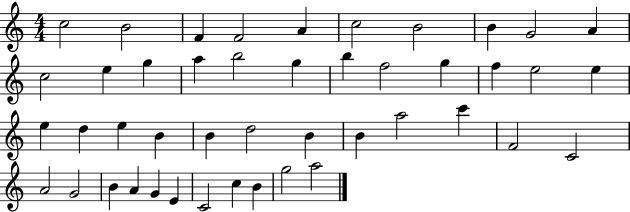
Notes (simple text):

C5/h B4/h F4/q F4/h A4/q C5/h B4/h B4/q G4/h A4/q C5/h E5/q G5/q A5/q B5/h G5/q B5/q F5/h G5/q F5/q E5/h E5/q E5/q D5/q E5/q B4/q B4/q D5/h B4/q B4/q A5/h C6/q F4/h C4/h A4/h G4/h B4/q A4/q G4/q E4/q C4/h C5/q B4/q G5/h A5/h